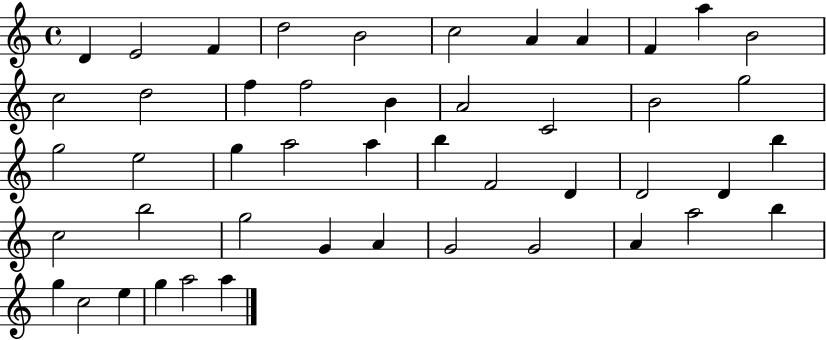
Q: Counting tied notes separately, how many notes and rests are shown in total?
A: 47